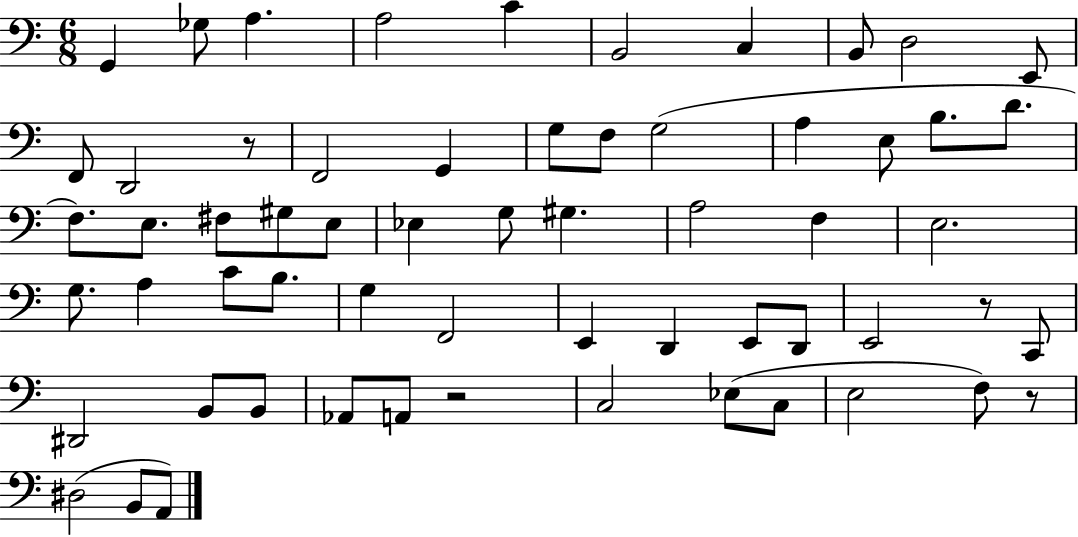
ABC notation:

X:1
T:
M:6/8
L:1/8
K:C clef=bass
G,,2 _G, A,3 | A,4 C2 | B,,4 C,2 | B,, D,4 E,, |
F,, D,,4 z | F,,4 G,,2 | G, F, (G,4 | A,2 E, B,3/2 D3/2 |
F,3/2) E,3/2 ^F, ^G, E, | _E,2 G, ^G,3 | A,4 F,2 | E,6 |
G,3/2 A,2 C B,3/2 | G,2 F,,4 | E,,2 D,,2 E,, D,, | E,,4 z C,, |
^D,,4 B,, B,, | _A,, =A,, z4 | C,4 (_E, C, | E,4 F,) z |
(^D,4 B,, A,,) |]